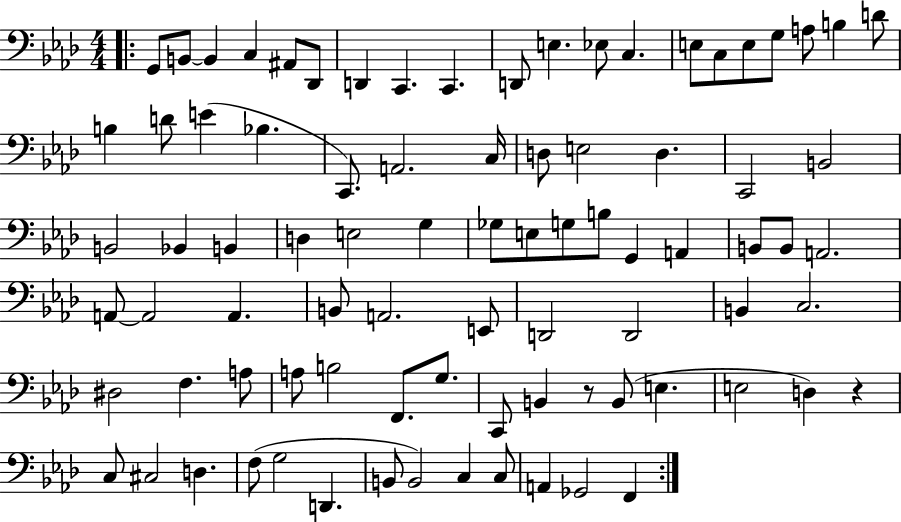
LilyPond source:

{
  \clef bass
  \numericTimeSignature
  \time 4/4
  \key aes \major
  \repeat volta 2 { \bar ".|:" g,8 b,8~ b,4 c4 ais,8 des,8 | d,4 c,4. c,4. | d,8 e4. ees8 c4. | e8 c8 e8 g8 a8 b4 d'8 | \break b4 d'8 e'4( bes4. | c,8.) a,2. c16 | d8 e2 d4. | c,2 b,2 | \break b,2 bes,4 b,4 | d4 e2 g4 | ges8 e8 g8 b8 g,4 a,4 | b,8 b,8 a,2. | \break a,8~ a,2 a,4. | b,8 a,2. e,8 | d,2 d,2 | b,4 c2. | \break dis2 f4. a8 | a8 b2 f,8. g8. | c,8 b,4 r8 b,8( e4. | e2 d4) r4 | \break c8 cis2 d4. | f8( g2 d,4. | b,8 b,2) c4 c8 | a,4 ges,2 f,4 | \break }
}